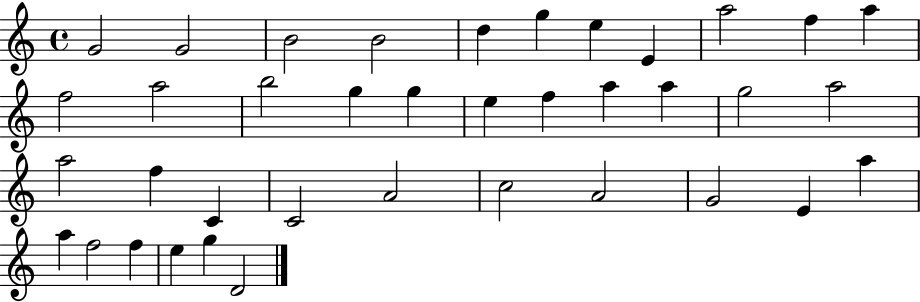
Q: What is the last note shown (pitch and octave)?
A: D4